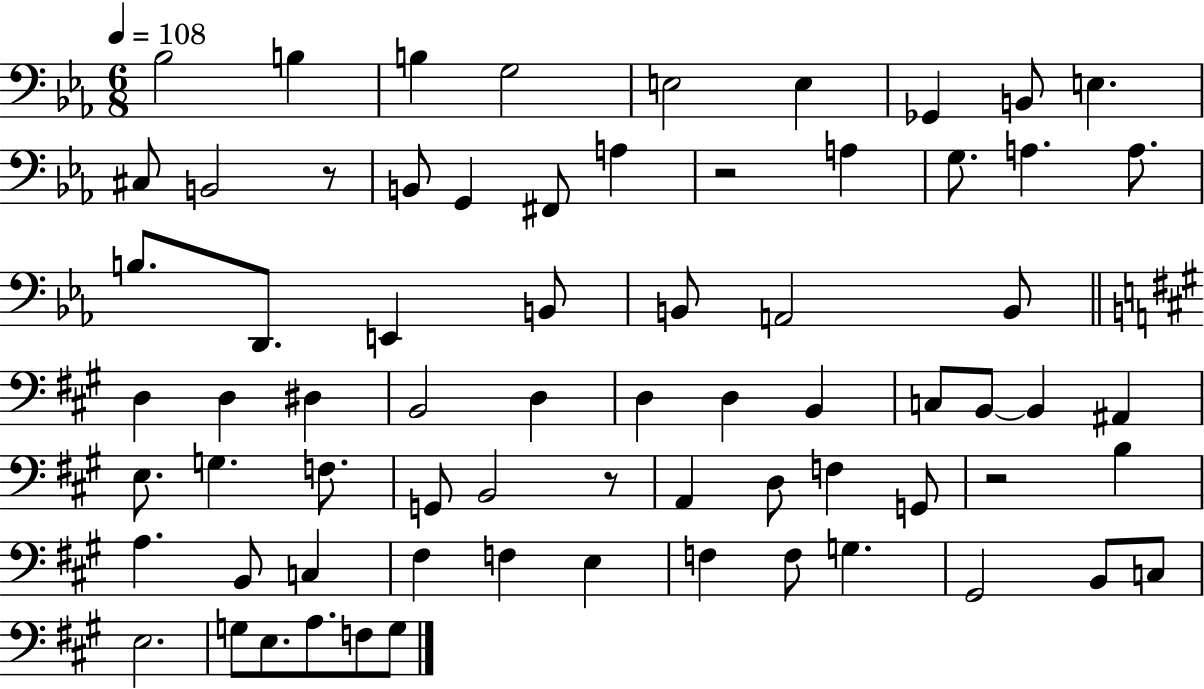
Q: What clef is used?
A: bass